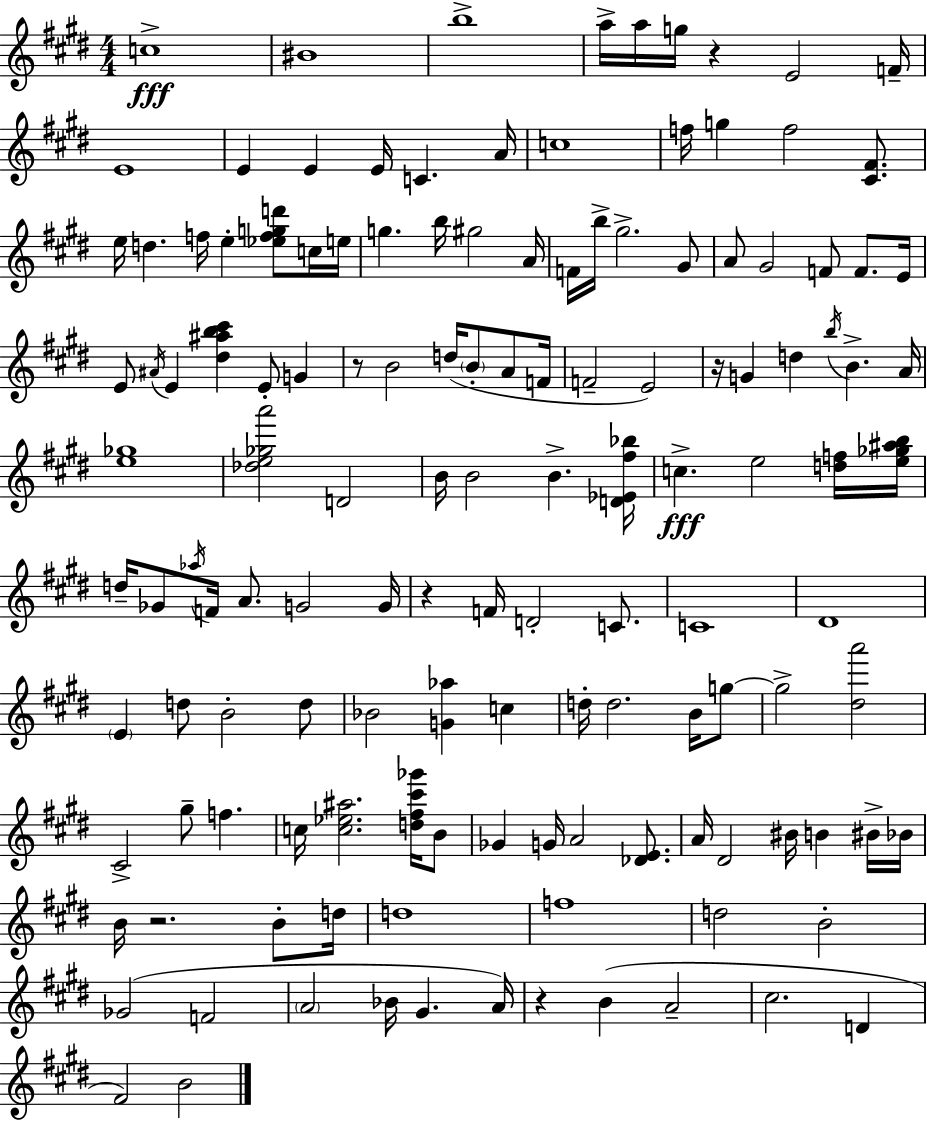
{
  \clef treble
  \numericTimeSignature
  \time 4/4
  \key e \major
  c''1->\fff | bis'1 | b''1-> | a''16-> a''16 g''16 r4 e'2 f'16-- | \break e'1 | e'4 e'4 e'16 c'4. a'16 | c''1 | f''16 g''4 f''2 <cis' fis'>8. | \break e''16 d''4. f''16 e''4-. <ees'' f'' g'' d'''>8 c''16 e''16 | g''4. b''16 gis''2 a'16 | f'16 b''16-> gis''2.-> gis'8 | a'8 gis'2 f'8 f'8. e'16 | \break e'8 \acciaccatura { ais'16 } e'4 <dis'' ais'' b'' cis'''>4 e'8-. g'4 | r8 b'2 d''16( \parenthesize b'8-. a'8 f'16 | f'2-- e'2) | r16 g'4 d''4 \acciaccatura { b''16 } b'4.-> a'16 | \break <e'' ges''>1 | <des'' e'' ges'' a'''>2 d'2 | b'16 b'2 b'4.-> <d' ees' fis'' bes''>16 | c''4.->\fff e''2 <d'' f''>16 <e'' ges'' ais'' b''>16 | \break d''16-- ges'8 \acciaccatura { aes''16 } f'16 a'8. g'2 g'16 | r4 f'16 d'2-. c'8. | c'1 | dis'1 | \break \parenthesize e'4 d''8 b'2-. d''8 | bes'2 <g' aes''>4 c''4 | d''16-. d''2. b'16 g''8~ | g''2-> <dis'' a'''>2 | \break cis'2-> gis''8-- f''4. | c''16 <c'' ees'' ais''>2. <d'' fis'' cis''' ges'''>16 b'8 | ges'4 g'16 a'2 <des' e'>8. | a'16 dis'2 bis'16 b'4 bis'16-> bes'16 | \break b'16 r2. b'8-. d''16 | d''1 | f''1 | d''2 b'2-. | \break ges'2( f'2 | \parenthesize a'2 bes'16 gis'4. a'16) | r4 b'4( a'2-- | cis''2. d'4 | \break fis'2) b'2 | \bar "|."
}